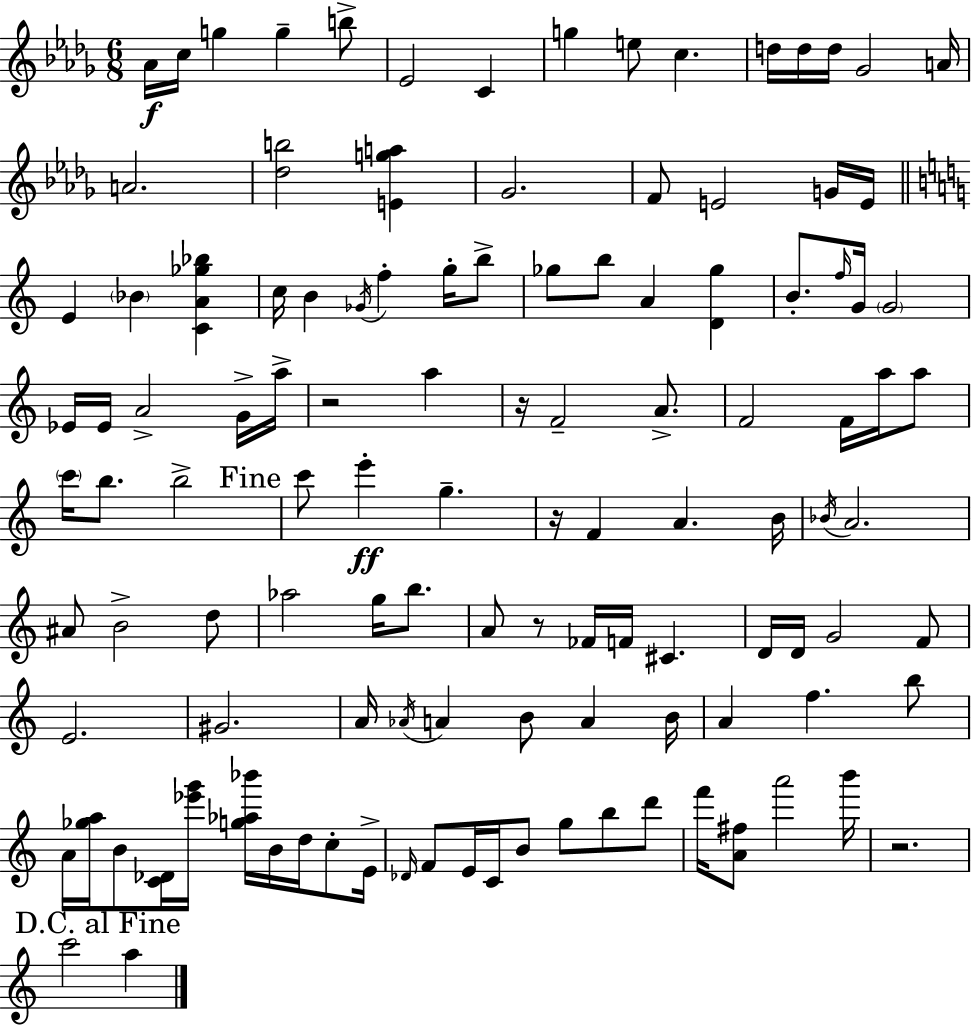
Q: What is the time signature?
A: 6/8